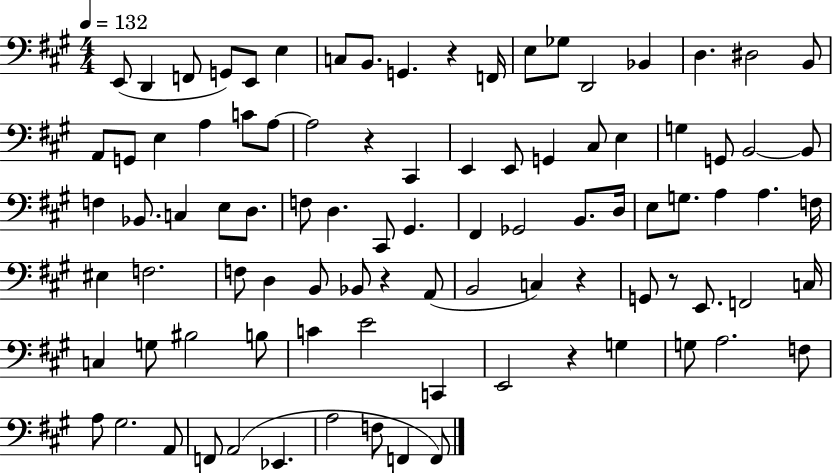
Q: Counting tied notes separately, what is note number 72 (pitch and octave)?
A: C2